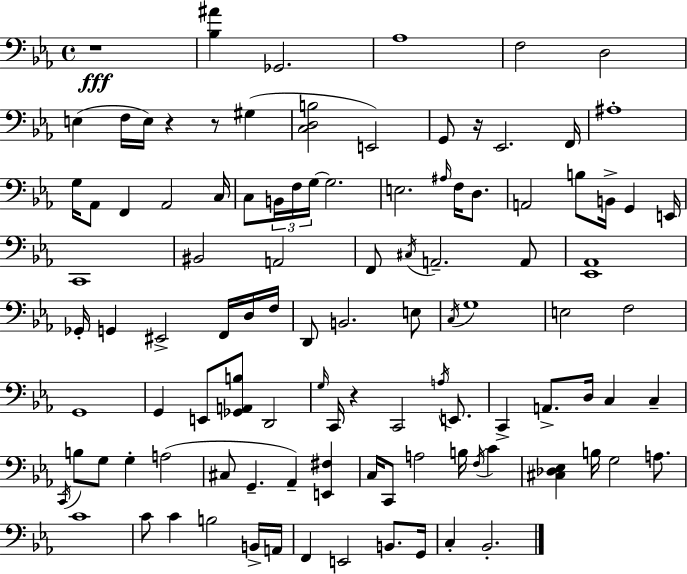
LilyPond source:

{
  \clef bass
  \time 4/4
  \defaultTimeSignature
  \key c \minor
  r1\fff | <bes ais'>4 ges,2. | aes1 | f2 d2 | \break e4( f16 e16) r4 r8 gis4( | <c d b>2 e,2) | g,8 r16 ees,2. f,16 | ais1-. | \break g16 aes,8 f,4 aes,2 c16 | c8 \tuplet 3/2 { b,16 f16 g16~ } g2. | e2. \grace { ais16 } f16 d8. | a,2 b8 b,16-> g,4 e,16 | \break c,1 | bis,2 a,2 | f,8 \acciaccatura { cis16 } a,2.-- a,8 | <ees, aes,>1 | \break ges,16-. g,4 eis,2-> f,16 d16 f16 | d,8 b,2. e8 | \acciaccatura { c16 } g1 | e2 f2 | \break g,1 | g,4 e,8 <ges, a, b>8 d,2 | \grace { g16 } c,16 r4 c,2 \acciaccatura { a16 } e,8. | c,4-> a,8.-> d16 c4 c4-- | \break \acciaccatura { c,16 } b8 g8 g4-. a2( | cis8 g,4.-- aes,4--) <e, fis>4 | c16 c,8 a2 b16 \acciaccatura { f16 } c'4 | <cis des ees>4 b16 g2 a8. | \break c'1 | c'8 c'4 b2 b,16-> a,16 | f,4 e,2 b,8. g,16 | c4-. bes,2.-. | \break \bar "|."
}